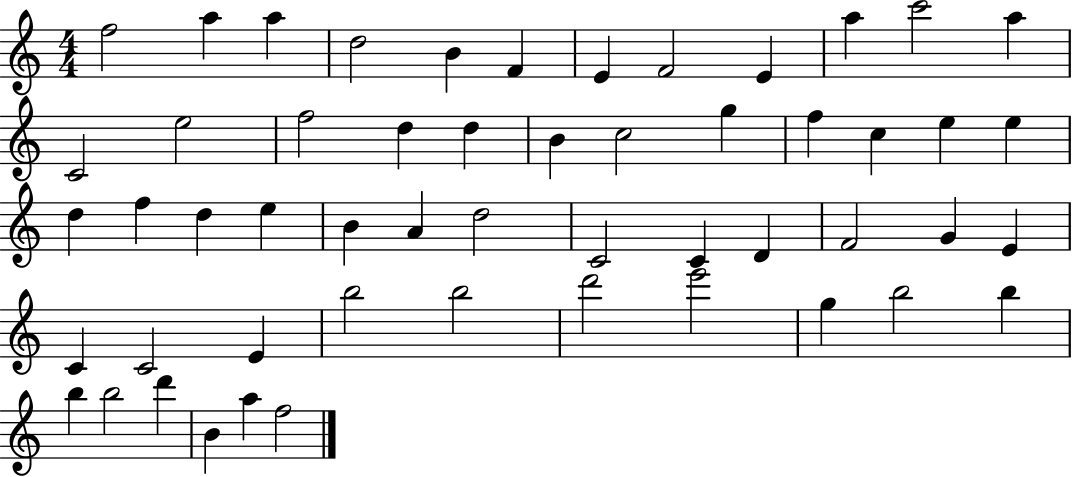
{
  \clef treble
  \numericTimeSignature
  \time 4/4
  \key c \major
  f''2 a''4 a''4 | d''2 b'4 f'4 | e'4 f'2 e'4 | a''4 c'''2 a''4 | \break c'2 e''2 | f''2 d''4 d''4 | b'4 c''2 g''4 | f''4 c''4 e''4 e''4 | \break d''4 f''4 d''4 e''4 | b'4 a'4 d''2 | c'2 c'4 d'4 | f'2 g'4 e'4 | \break c'4 c'2 e'4 | b''2 b''2 | d'''2 e'''2 | g''4 b''2 b''4 | \break b''4 b''2 d'''4 | b'4 a''4 f''2 | \bar "|."
}